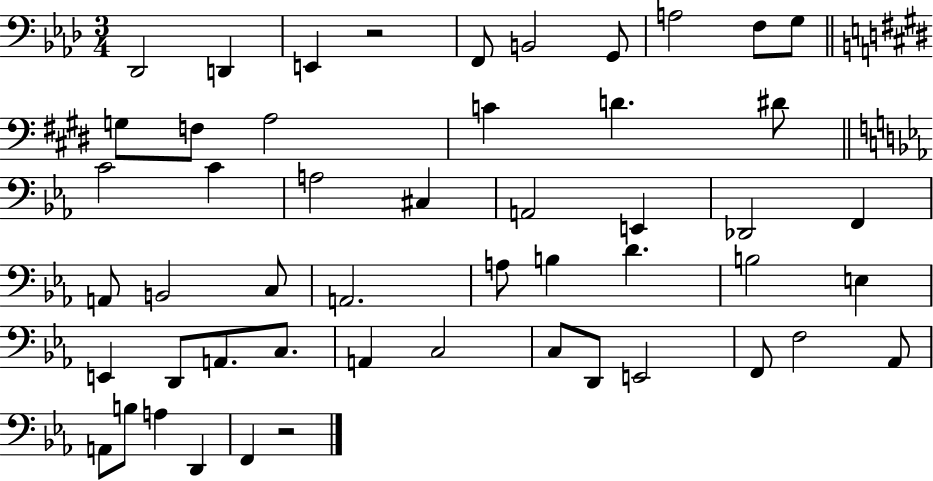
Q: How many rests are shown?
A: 2